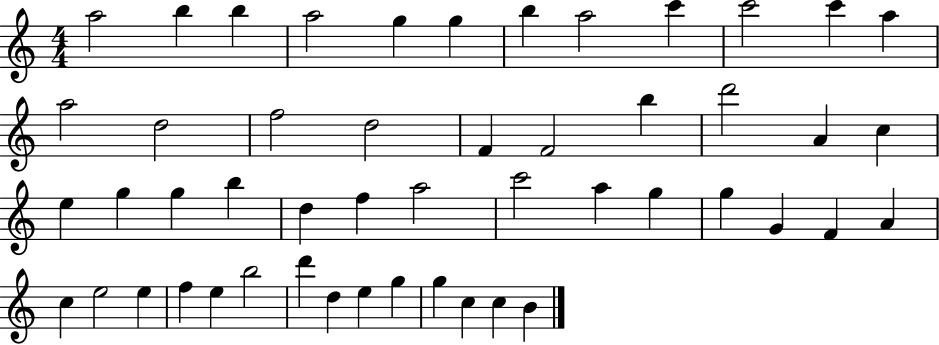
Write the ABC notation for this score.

X:1
T:
M:4/4
L:1/8
K:C
a4 b2 b2 | a4 g2 g2 | b2 a4 c'2 | c'4 c'2 a2 |
a4 d4 | f4 d4 | F2 F4 b2 | d'4 A2 c2 |
e2 g2 g2 b2 | d2 f2 a4 | c'4 a2 g2 | g2 G2 F2 A2 |
c2 e4 e2 | f2 e2 b4 | d'2 d2 e2 g2 | g2 c2 c2 B2 |]